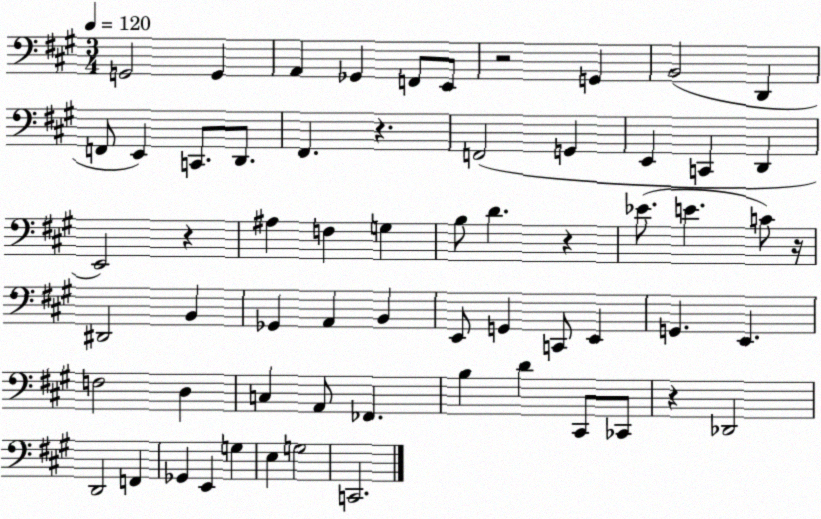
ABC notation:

X:1
T:
M:3/4
L:1/8
Q:1/4=120
K:A clef=bass
=G,,4 =G,,2 | A,,2 _G,,2 =F,, E,, | z4 =G,,2 | (B,,4 D,,2 |
=F,, E,,2) =C,,3/2 D,,3/2 | F,,3 z3 | (=F,,4 =G,,2 | E,,2 =C,,2 D,,2 |
E,,4) z2 | ^A,2 =F,2 =G,2 | B, D3 z2 | (_E3/2 =E3 =C) z/2 |
^D,,4 B,,2 | _G,,2 A,,2 B,,2 | E,, =G,,2 =C,, E,,2 | =G,,3 E,,3 |
=F,4 D,2 | =C,2 A,, _F,,3 | B,2 D2 C,, _C,, | z2 _D,,4 |
D,,4 =F,,2 | _G,,2 E,,2 =G,2 | E,2 =G,4 | =C,,6 |]